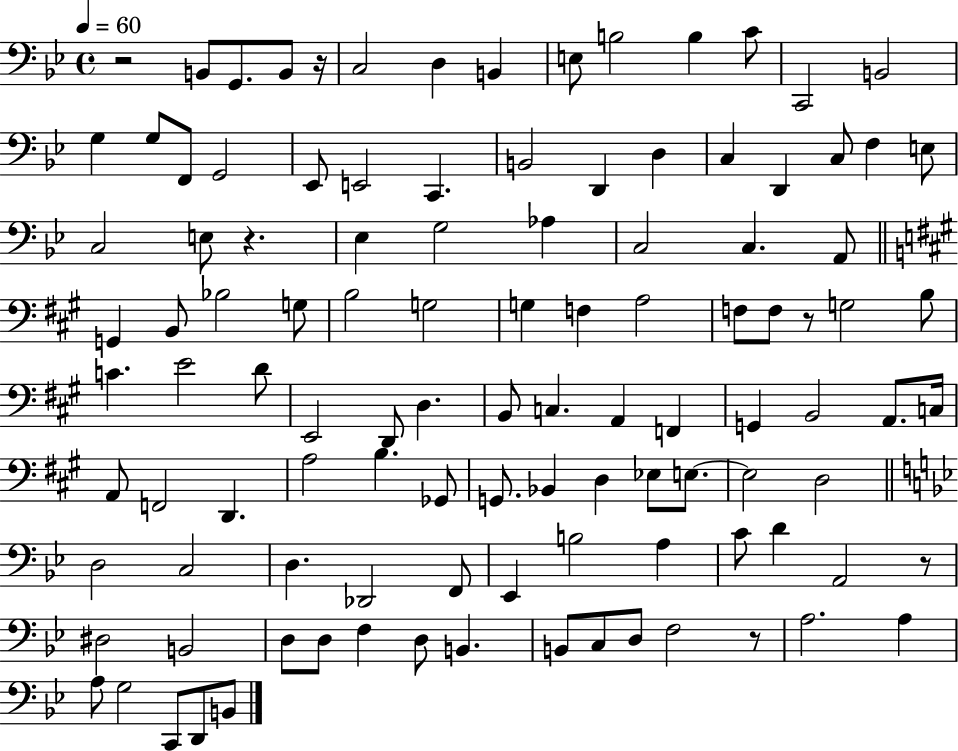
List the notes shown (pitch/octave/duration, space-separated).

R/h B2/e G2/e. B2/e R/s C3/h D3/q B2/q E3/e B3/h B3/q C4/e C2/h B2/h G3/q G3/e F2/e G2/h Eb2/e E2/h C2/q. B2/h D2/q D3/q C3/q D2/q C3/e F3/q E3/e C3/h E3/e R/q. Eb3/q G3/h Ab3/q C3/h C3/q. A2/e G2/q B2/e Bb3/h G3/e B3/h G3/h G3/q F3/q A3/h F3/e F3/e R/e G3/h B3/e C4/q. E4/h D4/e E2/h D2/e D3/q. B2/e C3/q. A2/q F2/q G2/q B2/h A2/e. C3/s A2/e F2/h D2/q. A3/h B3/q. Gb2/e G2/e. Bb2/q D3/q Eb3/e E3/e. E3/h D3/h D3/h C3/h D3/q. Db2/h F2/e Eb2/q B3/h A3/q C4/e D4/q A2/h R/e D#3/h B2/h D3/e D3/e F3/q D3/e B2/q. B2/e C3/e D3/e F3/h R/e A3/h. A3/q A3/e G3/h C2/e D2/e B2/e